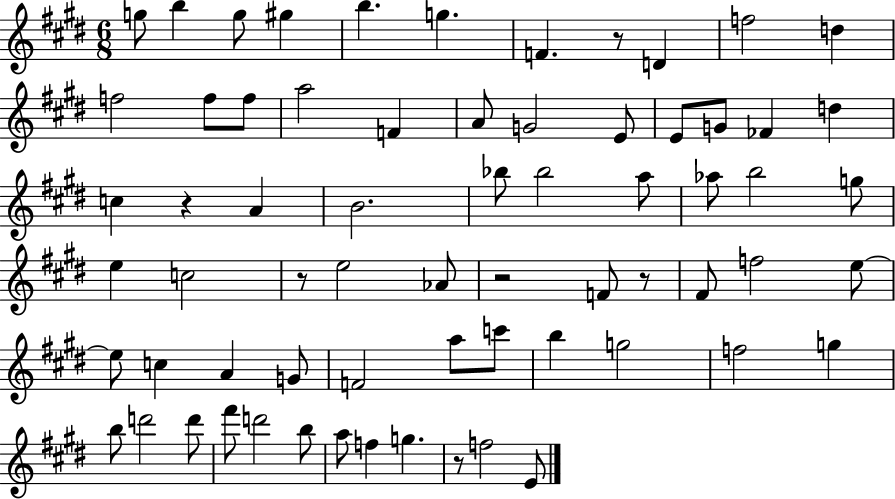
G5/e B5/q G5/e G#5/q B5/q. G5/q. F4/q. R/e D4/q F5/h D5/q F5/h F5/e F5/e A5/h F4/q A4/e G4/h E4/e E4/e G4/e Fb4/q D5/q C5/q R/q A4/q B4/h. Bb5/e Bb5/h A5/e Ab5/e B5/h G5/e E5/q C5/h R/e E5/h Ab4/e R/h F4/e R/e F#4/e F5/h E5/e E5/e C5/q A4/q G4/e F4/h A5/e C6/e B5/q G5/h F5/h G5/q B5/e D6/h D6/e F#6/e D6/h B5/e A5/e F5/q G5/q. R/e F5/h E4/e